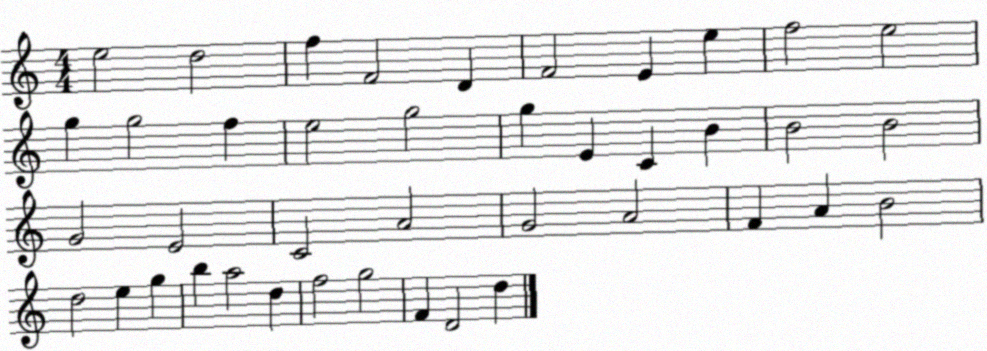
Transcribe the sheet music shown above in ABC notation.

X:1
T:
M:4/4
L:1/8
K:C
e4 d4 | f2 F4 D2 | F4 E2 e2 | f4 e4 |
g2 g4 f2 | e4 g4 | g2 E2 C2 B2 | B4 B4 |
G4 E4 | C4 A4 | G4 A4 | F2 A2 B4 |
d4 e2 g2 | b2 a4 d2 | f4 g4 | F2 D4 d2 |]